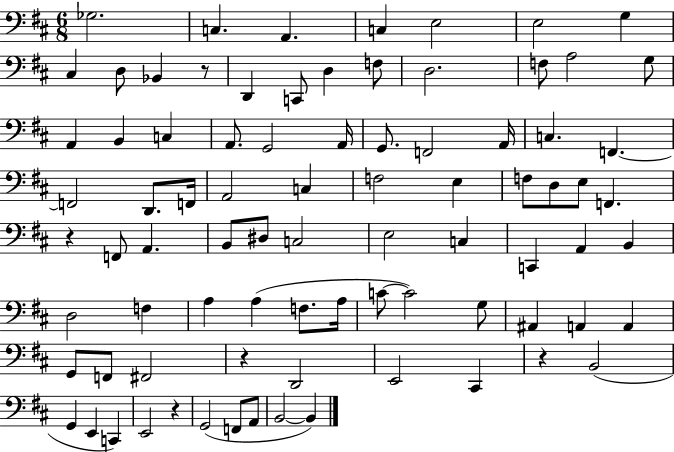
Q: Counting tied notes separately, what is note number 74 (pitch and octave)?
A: G2